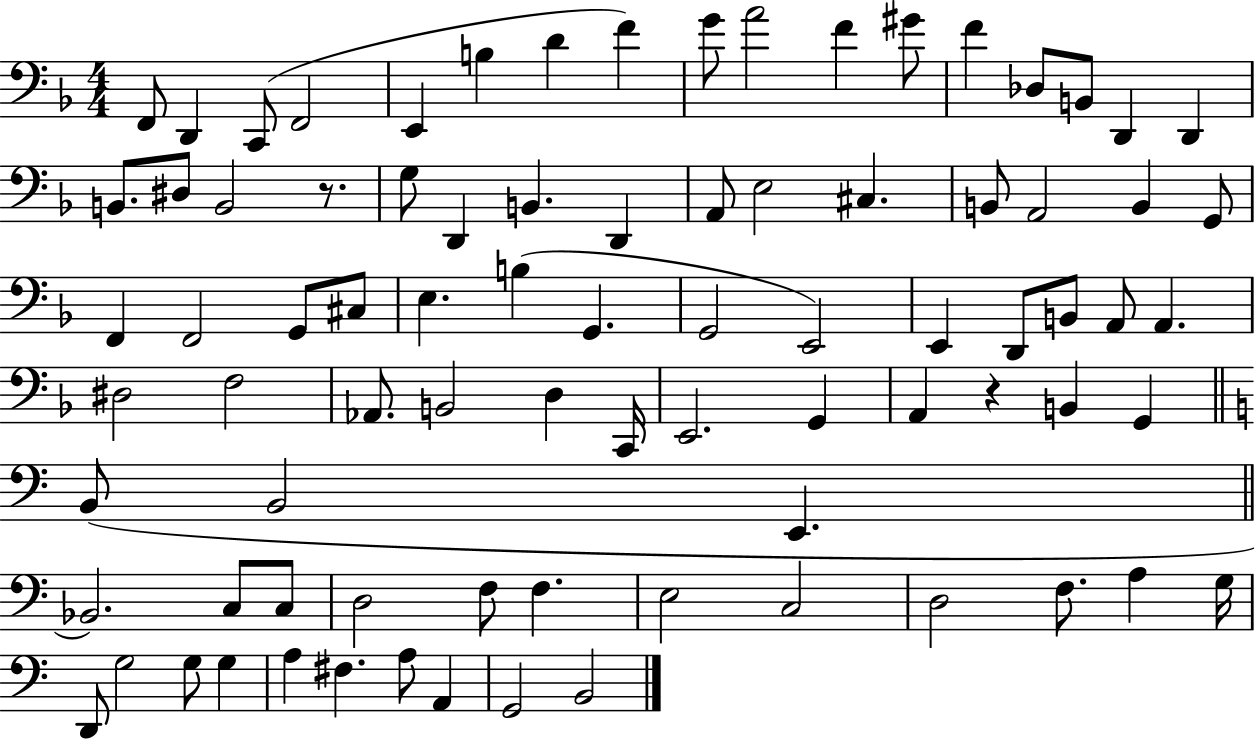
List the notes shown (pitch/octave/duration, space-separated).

F2/e D2/q C2/e F2/h E2/q B3/q D4/q F4/q G4/e A4/h F4/q G#4/e F4/q Db3/e B2/e D2/q D2/q B2/e. D#3/e B2/h R/e. G3/e D2/q B2/q. D2/q A2/e E3/h C#3/q. B2/e A2/h B2/q G2/e F2/q F2/h G2/e C#3/e E3/q. B3/q G2/q. G2/h E2/h E2/q D2/e B2/e A2/e A2/q. D#3/h F3/h Ab2/e. B2/h D3/q C2/s E2/h. G2/q A2/q R/q B2/q G2/q B2/e B2/h E2/q. Bb2/h. C3/e C3/e D3/h F3/e F3/q. E3/h C3/h D3/h F3/e. A3/q G3/s D2/e G3/h G3/e G3/q A3/q F#3/q. A3/e A2/q G2/h B2/h